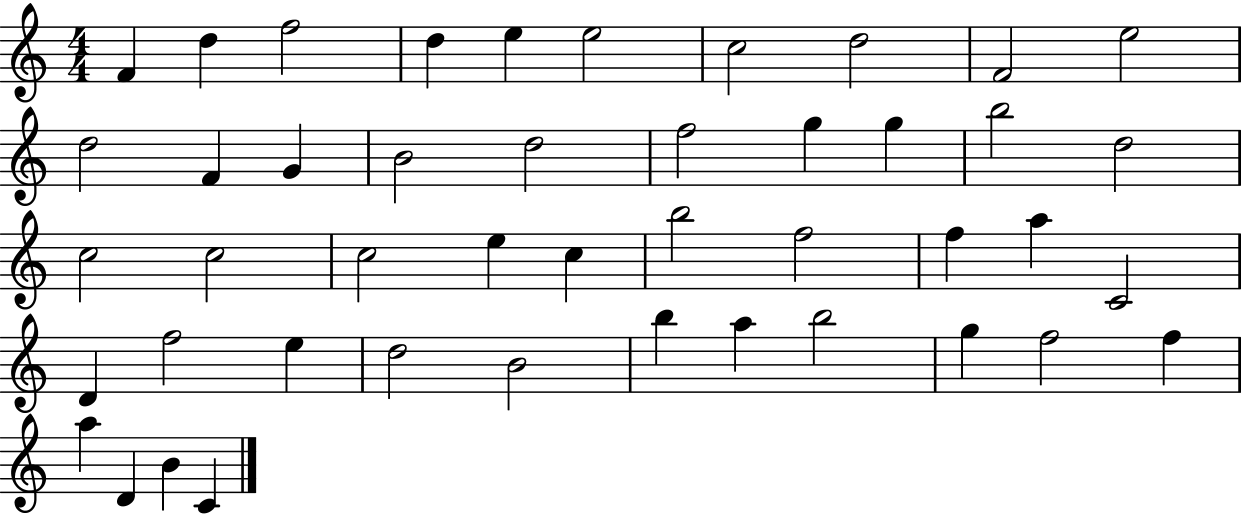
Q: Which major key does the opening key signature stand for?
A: C major